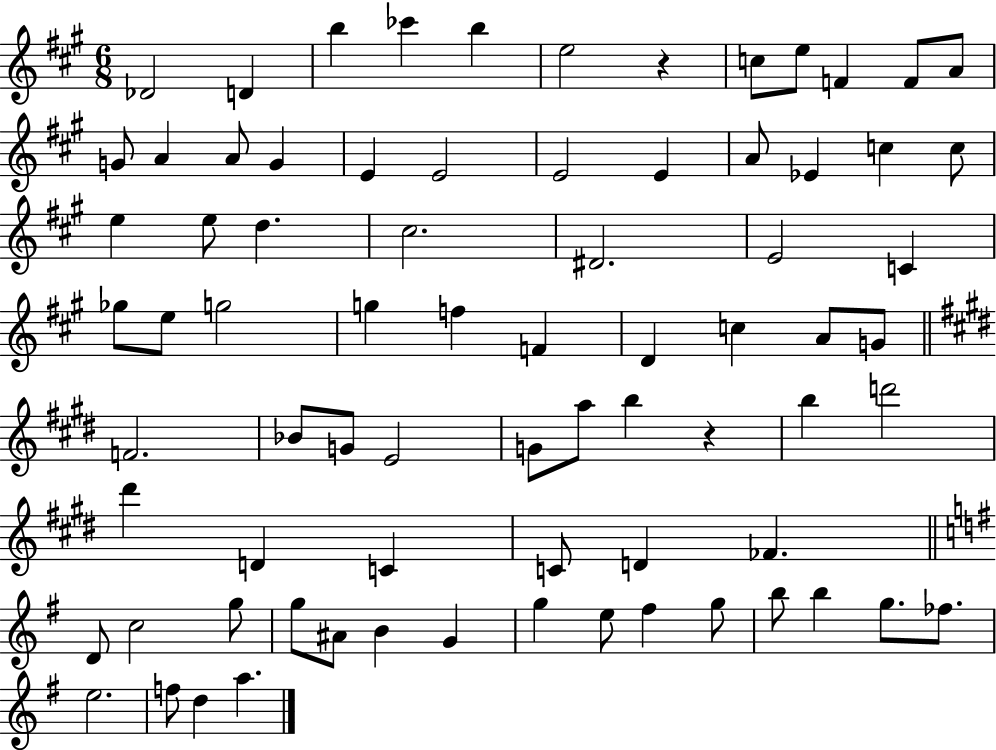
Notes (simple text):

Db4/h D4/q B5/q Cb6/q B5/q E5/h R/q C5/e E5/e F4/q F4/e A4/e G4/e A4/q A4/e G4/q E4/q E4/h E4/h E4/q A4/e Eb4/q C5/q C5/e E5/q E5/e D5/q. C#5/h. D#4/h. E4/h C4/q Gb5/e E5/e G5/h G5/q F5/q F4/q D4/q C5/q A4/e G4/e F4/h. Bb4/e G4/e E4/h G4/e A5/e B5/q R/q B5/q D6/h D#6/q D4/q C4/q C4/e D4/q Fb4/q. D4/e C5/h G5/e G5/e A#4/e B4/q G4/q G5/q E5/e F#5/q G5/e B5/e B5/q G5/e. Fb5/e. E5/h. F5/e D5/q A5/q.